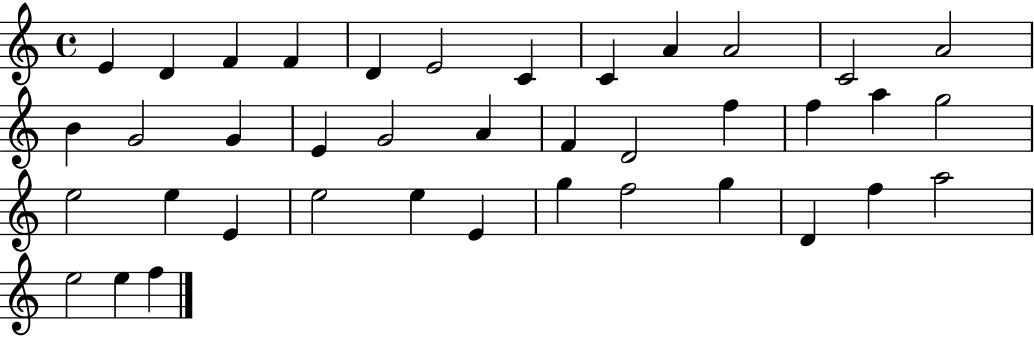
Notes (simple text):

E4/q D4/q F4/q F4/q D4/q E4/h C4/q C4/q A4/q A4/h C4/h A4/h B4/q G4/h G4/q E4/q G4/h A4/q F4/q D4/h F5/q F5/q A5/q G5/h E5/h E5/q E4/q E5/h E5/q E4/q G5/q F5/h G5/q D4/q F5/q A5/h E5/h E5/q F5/q